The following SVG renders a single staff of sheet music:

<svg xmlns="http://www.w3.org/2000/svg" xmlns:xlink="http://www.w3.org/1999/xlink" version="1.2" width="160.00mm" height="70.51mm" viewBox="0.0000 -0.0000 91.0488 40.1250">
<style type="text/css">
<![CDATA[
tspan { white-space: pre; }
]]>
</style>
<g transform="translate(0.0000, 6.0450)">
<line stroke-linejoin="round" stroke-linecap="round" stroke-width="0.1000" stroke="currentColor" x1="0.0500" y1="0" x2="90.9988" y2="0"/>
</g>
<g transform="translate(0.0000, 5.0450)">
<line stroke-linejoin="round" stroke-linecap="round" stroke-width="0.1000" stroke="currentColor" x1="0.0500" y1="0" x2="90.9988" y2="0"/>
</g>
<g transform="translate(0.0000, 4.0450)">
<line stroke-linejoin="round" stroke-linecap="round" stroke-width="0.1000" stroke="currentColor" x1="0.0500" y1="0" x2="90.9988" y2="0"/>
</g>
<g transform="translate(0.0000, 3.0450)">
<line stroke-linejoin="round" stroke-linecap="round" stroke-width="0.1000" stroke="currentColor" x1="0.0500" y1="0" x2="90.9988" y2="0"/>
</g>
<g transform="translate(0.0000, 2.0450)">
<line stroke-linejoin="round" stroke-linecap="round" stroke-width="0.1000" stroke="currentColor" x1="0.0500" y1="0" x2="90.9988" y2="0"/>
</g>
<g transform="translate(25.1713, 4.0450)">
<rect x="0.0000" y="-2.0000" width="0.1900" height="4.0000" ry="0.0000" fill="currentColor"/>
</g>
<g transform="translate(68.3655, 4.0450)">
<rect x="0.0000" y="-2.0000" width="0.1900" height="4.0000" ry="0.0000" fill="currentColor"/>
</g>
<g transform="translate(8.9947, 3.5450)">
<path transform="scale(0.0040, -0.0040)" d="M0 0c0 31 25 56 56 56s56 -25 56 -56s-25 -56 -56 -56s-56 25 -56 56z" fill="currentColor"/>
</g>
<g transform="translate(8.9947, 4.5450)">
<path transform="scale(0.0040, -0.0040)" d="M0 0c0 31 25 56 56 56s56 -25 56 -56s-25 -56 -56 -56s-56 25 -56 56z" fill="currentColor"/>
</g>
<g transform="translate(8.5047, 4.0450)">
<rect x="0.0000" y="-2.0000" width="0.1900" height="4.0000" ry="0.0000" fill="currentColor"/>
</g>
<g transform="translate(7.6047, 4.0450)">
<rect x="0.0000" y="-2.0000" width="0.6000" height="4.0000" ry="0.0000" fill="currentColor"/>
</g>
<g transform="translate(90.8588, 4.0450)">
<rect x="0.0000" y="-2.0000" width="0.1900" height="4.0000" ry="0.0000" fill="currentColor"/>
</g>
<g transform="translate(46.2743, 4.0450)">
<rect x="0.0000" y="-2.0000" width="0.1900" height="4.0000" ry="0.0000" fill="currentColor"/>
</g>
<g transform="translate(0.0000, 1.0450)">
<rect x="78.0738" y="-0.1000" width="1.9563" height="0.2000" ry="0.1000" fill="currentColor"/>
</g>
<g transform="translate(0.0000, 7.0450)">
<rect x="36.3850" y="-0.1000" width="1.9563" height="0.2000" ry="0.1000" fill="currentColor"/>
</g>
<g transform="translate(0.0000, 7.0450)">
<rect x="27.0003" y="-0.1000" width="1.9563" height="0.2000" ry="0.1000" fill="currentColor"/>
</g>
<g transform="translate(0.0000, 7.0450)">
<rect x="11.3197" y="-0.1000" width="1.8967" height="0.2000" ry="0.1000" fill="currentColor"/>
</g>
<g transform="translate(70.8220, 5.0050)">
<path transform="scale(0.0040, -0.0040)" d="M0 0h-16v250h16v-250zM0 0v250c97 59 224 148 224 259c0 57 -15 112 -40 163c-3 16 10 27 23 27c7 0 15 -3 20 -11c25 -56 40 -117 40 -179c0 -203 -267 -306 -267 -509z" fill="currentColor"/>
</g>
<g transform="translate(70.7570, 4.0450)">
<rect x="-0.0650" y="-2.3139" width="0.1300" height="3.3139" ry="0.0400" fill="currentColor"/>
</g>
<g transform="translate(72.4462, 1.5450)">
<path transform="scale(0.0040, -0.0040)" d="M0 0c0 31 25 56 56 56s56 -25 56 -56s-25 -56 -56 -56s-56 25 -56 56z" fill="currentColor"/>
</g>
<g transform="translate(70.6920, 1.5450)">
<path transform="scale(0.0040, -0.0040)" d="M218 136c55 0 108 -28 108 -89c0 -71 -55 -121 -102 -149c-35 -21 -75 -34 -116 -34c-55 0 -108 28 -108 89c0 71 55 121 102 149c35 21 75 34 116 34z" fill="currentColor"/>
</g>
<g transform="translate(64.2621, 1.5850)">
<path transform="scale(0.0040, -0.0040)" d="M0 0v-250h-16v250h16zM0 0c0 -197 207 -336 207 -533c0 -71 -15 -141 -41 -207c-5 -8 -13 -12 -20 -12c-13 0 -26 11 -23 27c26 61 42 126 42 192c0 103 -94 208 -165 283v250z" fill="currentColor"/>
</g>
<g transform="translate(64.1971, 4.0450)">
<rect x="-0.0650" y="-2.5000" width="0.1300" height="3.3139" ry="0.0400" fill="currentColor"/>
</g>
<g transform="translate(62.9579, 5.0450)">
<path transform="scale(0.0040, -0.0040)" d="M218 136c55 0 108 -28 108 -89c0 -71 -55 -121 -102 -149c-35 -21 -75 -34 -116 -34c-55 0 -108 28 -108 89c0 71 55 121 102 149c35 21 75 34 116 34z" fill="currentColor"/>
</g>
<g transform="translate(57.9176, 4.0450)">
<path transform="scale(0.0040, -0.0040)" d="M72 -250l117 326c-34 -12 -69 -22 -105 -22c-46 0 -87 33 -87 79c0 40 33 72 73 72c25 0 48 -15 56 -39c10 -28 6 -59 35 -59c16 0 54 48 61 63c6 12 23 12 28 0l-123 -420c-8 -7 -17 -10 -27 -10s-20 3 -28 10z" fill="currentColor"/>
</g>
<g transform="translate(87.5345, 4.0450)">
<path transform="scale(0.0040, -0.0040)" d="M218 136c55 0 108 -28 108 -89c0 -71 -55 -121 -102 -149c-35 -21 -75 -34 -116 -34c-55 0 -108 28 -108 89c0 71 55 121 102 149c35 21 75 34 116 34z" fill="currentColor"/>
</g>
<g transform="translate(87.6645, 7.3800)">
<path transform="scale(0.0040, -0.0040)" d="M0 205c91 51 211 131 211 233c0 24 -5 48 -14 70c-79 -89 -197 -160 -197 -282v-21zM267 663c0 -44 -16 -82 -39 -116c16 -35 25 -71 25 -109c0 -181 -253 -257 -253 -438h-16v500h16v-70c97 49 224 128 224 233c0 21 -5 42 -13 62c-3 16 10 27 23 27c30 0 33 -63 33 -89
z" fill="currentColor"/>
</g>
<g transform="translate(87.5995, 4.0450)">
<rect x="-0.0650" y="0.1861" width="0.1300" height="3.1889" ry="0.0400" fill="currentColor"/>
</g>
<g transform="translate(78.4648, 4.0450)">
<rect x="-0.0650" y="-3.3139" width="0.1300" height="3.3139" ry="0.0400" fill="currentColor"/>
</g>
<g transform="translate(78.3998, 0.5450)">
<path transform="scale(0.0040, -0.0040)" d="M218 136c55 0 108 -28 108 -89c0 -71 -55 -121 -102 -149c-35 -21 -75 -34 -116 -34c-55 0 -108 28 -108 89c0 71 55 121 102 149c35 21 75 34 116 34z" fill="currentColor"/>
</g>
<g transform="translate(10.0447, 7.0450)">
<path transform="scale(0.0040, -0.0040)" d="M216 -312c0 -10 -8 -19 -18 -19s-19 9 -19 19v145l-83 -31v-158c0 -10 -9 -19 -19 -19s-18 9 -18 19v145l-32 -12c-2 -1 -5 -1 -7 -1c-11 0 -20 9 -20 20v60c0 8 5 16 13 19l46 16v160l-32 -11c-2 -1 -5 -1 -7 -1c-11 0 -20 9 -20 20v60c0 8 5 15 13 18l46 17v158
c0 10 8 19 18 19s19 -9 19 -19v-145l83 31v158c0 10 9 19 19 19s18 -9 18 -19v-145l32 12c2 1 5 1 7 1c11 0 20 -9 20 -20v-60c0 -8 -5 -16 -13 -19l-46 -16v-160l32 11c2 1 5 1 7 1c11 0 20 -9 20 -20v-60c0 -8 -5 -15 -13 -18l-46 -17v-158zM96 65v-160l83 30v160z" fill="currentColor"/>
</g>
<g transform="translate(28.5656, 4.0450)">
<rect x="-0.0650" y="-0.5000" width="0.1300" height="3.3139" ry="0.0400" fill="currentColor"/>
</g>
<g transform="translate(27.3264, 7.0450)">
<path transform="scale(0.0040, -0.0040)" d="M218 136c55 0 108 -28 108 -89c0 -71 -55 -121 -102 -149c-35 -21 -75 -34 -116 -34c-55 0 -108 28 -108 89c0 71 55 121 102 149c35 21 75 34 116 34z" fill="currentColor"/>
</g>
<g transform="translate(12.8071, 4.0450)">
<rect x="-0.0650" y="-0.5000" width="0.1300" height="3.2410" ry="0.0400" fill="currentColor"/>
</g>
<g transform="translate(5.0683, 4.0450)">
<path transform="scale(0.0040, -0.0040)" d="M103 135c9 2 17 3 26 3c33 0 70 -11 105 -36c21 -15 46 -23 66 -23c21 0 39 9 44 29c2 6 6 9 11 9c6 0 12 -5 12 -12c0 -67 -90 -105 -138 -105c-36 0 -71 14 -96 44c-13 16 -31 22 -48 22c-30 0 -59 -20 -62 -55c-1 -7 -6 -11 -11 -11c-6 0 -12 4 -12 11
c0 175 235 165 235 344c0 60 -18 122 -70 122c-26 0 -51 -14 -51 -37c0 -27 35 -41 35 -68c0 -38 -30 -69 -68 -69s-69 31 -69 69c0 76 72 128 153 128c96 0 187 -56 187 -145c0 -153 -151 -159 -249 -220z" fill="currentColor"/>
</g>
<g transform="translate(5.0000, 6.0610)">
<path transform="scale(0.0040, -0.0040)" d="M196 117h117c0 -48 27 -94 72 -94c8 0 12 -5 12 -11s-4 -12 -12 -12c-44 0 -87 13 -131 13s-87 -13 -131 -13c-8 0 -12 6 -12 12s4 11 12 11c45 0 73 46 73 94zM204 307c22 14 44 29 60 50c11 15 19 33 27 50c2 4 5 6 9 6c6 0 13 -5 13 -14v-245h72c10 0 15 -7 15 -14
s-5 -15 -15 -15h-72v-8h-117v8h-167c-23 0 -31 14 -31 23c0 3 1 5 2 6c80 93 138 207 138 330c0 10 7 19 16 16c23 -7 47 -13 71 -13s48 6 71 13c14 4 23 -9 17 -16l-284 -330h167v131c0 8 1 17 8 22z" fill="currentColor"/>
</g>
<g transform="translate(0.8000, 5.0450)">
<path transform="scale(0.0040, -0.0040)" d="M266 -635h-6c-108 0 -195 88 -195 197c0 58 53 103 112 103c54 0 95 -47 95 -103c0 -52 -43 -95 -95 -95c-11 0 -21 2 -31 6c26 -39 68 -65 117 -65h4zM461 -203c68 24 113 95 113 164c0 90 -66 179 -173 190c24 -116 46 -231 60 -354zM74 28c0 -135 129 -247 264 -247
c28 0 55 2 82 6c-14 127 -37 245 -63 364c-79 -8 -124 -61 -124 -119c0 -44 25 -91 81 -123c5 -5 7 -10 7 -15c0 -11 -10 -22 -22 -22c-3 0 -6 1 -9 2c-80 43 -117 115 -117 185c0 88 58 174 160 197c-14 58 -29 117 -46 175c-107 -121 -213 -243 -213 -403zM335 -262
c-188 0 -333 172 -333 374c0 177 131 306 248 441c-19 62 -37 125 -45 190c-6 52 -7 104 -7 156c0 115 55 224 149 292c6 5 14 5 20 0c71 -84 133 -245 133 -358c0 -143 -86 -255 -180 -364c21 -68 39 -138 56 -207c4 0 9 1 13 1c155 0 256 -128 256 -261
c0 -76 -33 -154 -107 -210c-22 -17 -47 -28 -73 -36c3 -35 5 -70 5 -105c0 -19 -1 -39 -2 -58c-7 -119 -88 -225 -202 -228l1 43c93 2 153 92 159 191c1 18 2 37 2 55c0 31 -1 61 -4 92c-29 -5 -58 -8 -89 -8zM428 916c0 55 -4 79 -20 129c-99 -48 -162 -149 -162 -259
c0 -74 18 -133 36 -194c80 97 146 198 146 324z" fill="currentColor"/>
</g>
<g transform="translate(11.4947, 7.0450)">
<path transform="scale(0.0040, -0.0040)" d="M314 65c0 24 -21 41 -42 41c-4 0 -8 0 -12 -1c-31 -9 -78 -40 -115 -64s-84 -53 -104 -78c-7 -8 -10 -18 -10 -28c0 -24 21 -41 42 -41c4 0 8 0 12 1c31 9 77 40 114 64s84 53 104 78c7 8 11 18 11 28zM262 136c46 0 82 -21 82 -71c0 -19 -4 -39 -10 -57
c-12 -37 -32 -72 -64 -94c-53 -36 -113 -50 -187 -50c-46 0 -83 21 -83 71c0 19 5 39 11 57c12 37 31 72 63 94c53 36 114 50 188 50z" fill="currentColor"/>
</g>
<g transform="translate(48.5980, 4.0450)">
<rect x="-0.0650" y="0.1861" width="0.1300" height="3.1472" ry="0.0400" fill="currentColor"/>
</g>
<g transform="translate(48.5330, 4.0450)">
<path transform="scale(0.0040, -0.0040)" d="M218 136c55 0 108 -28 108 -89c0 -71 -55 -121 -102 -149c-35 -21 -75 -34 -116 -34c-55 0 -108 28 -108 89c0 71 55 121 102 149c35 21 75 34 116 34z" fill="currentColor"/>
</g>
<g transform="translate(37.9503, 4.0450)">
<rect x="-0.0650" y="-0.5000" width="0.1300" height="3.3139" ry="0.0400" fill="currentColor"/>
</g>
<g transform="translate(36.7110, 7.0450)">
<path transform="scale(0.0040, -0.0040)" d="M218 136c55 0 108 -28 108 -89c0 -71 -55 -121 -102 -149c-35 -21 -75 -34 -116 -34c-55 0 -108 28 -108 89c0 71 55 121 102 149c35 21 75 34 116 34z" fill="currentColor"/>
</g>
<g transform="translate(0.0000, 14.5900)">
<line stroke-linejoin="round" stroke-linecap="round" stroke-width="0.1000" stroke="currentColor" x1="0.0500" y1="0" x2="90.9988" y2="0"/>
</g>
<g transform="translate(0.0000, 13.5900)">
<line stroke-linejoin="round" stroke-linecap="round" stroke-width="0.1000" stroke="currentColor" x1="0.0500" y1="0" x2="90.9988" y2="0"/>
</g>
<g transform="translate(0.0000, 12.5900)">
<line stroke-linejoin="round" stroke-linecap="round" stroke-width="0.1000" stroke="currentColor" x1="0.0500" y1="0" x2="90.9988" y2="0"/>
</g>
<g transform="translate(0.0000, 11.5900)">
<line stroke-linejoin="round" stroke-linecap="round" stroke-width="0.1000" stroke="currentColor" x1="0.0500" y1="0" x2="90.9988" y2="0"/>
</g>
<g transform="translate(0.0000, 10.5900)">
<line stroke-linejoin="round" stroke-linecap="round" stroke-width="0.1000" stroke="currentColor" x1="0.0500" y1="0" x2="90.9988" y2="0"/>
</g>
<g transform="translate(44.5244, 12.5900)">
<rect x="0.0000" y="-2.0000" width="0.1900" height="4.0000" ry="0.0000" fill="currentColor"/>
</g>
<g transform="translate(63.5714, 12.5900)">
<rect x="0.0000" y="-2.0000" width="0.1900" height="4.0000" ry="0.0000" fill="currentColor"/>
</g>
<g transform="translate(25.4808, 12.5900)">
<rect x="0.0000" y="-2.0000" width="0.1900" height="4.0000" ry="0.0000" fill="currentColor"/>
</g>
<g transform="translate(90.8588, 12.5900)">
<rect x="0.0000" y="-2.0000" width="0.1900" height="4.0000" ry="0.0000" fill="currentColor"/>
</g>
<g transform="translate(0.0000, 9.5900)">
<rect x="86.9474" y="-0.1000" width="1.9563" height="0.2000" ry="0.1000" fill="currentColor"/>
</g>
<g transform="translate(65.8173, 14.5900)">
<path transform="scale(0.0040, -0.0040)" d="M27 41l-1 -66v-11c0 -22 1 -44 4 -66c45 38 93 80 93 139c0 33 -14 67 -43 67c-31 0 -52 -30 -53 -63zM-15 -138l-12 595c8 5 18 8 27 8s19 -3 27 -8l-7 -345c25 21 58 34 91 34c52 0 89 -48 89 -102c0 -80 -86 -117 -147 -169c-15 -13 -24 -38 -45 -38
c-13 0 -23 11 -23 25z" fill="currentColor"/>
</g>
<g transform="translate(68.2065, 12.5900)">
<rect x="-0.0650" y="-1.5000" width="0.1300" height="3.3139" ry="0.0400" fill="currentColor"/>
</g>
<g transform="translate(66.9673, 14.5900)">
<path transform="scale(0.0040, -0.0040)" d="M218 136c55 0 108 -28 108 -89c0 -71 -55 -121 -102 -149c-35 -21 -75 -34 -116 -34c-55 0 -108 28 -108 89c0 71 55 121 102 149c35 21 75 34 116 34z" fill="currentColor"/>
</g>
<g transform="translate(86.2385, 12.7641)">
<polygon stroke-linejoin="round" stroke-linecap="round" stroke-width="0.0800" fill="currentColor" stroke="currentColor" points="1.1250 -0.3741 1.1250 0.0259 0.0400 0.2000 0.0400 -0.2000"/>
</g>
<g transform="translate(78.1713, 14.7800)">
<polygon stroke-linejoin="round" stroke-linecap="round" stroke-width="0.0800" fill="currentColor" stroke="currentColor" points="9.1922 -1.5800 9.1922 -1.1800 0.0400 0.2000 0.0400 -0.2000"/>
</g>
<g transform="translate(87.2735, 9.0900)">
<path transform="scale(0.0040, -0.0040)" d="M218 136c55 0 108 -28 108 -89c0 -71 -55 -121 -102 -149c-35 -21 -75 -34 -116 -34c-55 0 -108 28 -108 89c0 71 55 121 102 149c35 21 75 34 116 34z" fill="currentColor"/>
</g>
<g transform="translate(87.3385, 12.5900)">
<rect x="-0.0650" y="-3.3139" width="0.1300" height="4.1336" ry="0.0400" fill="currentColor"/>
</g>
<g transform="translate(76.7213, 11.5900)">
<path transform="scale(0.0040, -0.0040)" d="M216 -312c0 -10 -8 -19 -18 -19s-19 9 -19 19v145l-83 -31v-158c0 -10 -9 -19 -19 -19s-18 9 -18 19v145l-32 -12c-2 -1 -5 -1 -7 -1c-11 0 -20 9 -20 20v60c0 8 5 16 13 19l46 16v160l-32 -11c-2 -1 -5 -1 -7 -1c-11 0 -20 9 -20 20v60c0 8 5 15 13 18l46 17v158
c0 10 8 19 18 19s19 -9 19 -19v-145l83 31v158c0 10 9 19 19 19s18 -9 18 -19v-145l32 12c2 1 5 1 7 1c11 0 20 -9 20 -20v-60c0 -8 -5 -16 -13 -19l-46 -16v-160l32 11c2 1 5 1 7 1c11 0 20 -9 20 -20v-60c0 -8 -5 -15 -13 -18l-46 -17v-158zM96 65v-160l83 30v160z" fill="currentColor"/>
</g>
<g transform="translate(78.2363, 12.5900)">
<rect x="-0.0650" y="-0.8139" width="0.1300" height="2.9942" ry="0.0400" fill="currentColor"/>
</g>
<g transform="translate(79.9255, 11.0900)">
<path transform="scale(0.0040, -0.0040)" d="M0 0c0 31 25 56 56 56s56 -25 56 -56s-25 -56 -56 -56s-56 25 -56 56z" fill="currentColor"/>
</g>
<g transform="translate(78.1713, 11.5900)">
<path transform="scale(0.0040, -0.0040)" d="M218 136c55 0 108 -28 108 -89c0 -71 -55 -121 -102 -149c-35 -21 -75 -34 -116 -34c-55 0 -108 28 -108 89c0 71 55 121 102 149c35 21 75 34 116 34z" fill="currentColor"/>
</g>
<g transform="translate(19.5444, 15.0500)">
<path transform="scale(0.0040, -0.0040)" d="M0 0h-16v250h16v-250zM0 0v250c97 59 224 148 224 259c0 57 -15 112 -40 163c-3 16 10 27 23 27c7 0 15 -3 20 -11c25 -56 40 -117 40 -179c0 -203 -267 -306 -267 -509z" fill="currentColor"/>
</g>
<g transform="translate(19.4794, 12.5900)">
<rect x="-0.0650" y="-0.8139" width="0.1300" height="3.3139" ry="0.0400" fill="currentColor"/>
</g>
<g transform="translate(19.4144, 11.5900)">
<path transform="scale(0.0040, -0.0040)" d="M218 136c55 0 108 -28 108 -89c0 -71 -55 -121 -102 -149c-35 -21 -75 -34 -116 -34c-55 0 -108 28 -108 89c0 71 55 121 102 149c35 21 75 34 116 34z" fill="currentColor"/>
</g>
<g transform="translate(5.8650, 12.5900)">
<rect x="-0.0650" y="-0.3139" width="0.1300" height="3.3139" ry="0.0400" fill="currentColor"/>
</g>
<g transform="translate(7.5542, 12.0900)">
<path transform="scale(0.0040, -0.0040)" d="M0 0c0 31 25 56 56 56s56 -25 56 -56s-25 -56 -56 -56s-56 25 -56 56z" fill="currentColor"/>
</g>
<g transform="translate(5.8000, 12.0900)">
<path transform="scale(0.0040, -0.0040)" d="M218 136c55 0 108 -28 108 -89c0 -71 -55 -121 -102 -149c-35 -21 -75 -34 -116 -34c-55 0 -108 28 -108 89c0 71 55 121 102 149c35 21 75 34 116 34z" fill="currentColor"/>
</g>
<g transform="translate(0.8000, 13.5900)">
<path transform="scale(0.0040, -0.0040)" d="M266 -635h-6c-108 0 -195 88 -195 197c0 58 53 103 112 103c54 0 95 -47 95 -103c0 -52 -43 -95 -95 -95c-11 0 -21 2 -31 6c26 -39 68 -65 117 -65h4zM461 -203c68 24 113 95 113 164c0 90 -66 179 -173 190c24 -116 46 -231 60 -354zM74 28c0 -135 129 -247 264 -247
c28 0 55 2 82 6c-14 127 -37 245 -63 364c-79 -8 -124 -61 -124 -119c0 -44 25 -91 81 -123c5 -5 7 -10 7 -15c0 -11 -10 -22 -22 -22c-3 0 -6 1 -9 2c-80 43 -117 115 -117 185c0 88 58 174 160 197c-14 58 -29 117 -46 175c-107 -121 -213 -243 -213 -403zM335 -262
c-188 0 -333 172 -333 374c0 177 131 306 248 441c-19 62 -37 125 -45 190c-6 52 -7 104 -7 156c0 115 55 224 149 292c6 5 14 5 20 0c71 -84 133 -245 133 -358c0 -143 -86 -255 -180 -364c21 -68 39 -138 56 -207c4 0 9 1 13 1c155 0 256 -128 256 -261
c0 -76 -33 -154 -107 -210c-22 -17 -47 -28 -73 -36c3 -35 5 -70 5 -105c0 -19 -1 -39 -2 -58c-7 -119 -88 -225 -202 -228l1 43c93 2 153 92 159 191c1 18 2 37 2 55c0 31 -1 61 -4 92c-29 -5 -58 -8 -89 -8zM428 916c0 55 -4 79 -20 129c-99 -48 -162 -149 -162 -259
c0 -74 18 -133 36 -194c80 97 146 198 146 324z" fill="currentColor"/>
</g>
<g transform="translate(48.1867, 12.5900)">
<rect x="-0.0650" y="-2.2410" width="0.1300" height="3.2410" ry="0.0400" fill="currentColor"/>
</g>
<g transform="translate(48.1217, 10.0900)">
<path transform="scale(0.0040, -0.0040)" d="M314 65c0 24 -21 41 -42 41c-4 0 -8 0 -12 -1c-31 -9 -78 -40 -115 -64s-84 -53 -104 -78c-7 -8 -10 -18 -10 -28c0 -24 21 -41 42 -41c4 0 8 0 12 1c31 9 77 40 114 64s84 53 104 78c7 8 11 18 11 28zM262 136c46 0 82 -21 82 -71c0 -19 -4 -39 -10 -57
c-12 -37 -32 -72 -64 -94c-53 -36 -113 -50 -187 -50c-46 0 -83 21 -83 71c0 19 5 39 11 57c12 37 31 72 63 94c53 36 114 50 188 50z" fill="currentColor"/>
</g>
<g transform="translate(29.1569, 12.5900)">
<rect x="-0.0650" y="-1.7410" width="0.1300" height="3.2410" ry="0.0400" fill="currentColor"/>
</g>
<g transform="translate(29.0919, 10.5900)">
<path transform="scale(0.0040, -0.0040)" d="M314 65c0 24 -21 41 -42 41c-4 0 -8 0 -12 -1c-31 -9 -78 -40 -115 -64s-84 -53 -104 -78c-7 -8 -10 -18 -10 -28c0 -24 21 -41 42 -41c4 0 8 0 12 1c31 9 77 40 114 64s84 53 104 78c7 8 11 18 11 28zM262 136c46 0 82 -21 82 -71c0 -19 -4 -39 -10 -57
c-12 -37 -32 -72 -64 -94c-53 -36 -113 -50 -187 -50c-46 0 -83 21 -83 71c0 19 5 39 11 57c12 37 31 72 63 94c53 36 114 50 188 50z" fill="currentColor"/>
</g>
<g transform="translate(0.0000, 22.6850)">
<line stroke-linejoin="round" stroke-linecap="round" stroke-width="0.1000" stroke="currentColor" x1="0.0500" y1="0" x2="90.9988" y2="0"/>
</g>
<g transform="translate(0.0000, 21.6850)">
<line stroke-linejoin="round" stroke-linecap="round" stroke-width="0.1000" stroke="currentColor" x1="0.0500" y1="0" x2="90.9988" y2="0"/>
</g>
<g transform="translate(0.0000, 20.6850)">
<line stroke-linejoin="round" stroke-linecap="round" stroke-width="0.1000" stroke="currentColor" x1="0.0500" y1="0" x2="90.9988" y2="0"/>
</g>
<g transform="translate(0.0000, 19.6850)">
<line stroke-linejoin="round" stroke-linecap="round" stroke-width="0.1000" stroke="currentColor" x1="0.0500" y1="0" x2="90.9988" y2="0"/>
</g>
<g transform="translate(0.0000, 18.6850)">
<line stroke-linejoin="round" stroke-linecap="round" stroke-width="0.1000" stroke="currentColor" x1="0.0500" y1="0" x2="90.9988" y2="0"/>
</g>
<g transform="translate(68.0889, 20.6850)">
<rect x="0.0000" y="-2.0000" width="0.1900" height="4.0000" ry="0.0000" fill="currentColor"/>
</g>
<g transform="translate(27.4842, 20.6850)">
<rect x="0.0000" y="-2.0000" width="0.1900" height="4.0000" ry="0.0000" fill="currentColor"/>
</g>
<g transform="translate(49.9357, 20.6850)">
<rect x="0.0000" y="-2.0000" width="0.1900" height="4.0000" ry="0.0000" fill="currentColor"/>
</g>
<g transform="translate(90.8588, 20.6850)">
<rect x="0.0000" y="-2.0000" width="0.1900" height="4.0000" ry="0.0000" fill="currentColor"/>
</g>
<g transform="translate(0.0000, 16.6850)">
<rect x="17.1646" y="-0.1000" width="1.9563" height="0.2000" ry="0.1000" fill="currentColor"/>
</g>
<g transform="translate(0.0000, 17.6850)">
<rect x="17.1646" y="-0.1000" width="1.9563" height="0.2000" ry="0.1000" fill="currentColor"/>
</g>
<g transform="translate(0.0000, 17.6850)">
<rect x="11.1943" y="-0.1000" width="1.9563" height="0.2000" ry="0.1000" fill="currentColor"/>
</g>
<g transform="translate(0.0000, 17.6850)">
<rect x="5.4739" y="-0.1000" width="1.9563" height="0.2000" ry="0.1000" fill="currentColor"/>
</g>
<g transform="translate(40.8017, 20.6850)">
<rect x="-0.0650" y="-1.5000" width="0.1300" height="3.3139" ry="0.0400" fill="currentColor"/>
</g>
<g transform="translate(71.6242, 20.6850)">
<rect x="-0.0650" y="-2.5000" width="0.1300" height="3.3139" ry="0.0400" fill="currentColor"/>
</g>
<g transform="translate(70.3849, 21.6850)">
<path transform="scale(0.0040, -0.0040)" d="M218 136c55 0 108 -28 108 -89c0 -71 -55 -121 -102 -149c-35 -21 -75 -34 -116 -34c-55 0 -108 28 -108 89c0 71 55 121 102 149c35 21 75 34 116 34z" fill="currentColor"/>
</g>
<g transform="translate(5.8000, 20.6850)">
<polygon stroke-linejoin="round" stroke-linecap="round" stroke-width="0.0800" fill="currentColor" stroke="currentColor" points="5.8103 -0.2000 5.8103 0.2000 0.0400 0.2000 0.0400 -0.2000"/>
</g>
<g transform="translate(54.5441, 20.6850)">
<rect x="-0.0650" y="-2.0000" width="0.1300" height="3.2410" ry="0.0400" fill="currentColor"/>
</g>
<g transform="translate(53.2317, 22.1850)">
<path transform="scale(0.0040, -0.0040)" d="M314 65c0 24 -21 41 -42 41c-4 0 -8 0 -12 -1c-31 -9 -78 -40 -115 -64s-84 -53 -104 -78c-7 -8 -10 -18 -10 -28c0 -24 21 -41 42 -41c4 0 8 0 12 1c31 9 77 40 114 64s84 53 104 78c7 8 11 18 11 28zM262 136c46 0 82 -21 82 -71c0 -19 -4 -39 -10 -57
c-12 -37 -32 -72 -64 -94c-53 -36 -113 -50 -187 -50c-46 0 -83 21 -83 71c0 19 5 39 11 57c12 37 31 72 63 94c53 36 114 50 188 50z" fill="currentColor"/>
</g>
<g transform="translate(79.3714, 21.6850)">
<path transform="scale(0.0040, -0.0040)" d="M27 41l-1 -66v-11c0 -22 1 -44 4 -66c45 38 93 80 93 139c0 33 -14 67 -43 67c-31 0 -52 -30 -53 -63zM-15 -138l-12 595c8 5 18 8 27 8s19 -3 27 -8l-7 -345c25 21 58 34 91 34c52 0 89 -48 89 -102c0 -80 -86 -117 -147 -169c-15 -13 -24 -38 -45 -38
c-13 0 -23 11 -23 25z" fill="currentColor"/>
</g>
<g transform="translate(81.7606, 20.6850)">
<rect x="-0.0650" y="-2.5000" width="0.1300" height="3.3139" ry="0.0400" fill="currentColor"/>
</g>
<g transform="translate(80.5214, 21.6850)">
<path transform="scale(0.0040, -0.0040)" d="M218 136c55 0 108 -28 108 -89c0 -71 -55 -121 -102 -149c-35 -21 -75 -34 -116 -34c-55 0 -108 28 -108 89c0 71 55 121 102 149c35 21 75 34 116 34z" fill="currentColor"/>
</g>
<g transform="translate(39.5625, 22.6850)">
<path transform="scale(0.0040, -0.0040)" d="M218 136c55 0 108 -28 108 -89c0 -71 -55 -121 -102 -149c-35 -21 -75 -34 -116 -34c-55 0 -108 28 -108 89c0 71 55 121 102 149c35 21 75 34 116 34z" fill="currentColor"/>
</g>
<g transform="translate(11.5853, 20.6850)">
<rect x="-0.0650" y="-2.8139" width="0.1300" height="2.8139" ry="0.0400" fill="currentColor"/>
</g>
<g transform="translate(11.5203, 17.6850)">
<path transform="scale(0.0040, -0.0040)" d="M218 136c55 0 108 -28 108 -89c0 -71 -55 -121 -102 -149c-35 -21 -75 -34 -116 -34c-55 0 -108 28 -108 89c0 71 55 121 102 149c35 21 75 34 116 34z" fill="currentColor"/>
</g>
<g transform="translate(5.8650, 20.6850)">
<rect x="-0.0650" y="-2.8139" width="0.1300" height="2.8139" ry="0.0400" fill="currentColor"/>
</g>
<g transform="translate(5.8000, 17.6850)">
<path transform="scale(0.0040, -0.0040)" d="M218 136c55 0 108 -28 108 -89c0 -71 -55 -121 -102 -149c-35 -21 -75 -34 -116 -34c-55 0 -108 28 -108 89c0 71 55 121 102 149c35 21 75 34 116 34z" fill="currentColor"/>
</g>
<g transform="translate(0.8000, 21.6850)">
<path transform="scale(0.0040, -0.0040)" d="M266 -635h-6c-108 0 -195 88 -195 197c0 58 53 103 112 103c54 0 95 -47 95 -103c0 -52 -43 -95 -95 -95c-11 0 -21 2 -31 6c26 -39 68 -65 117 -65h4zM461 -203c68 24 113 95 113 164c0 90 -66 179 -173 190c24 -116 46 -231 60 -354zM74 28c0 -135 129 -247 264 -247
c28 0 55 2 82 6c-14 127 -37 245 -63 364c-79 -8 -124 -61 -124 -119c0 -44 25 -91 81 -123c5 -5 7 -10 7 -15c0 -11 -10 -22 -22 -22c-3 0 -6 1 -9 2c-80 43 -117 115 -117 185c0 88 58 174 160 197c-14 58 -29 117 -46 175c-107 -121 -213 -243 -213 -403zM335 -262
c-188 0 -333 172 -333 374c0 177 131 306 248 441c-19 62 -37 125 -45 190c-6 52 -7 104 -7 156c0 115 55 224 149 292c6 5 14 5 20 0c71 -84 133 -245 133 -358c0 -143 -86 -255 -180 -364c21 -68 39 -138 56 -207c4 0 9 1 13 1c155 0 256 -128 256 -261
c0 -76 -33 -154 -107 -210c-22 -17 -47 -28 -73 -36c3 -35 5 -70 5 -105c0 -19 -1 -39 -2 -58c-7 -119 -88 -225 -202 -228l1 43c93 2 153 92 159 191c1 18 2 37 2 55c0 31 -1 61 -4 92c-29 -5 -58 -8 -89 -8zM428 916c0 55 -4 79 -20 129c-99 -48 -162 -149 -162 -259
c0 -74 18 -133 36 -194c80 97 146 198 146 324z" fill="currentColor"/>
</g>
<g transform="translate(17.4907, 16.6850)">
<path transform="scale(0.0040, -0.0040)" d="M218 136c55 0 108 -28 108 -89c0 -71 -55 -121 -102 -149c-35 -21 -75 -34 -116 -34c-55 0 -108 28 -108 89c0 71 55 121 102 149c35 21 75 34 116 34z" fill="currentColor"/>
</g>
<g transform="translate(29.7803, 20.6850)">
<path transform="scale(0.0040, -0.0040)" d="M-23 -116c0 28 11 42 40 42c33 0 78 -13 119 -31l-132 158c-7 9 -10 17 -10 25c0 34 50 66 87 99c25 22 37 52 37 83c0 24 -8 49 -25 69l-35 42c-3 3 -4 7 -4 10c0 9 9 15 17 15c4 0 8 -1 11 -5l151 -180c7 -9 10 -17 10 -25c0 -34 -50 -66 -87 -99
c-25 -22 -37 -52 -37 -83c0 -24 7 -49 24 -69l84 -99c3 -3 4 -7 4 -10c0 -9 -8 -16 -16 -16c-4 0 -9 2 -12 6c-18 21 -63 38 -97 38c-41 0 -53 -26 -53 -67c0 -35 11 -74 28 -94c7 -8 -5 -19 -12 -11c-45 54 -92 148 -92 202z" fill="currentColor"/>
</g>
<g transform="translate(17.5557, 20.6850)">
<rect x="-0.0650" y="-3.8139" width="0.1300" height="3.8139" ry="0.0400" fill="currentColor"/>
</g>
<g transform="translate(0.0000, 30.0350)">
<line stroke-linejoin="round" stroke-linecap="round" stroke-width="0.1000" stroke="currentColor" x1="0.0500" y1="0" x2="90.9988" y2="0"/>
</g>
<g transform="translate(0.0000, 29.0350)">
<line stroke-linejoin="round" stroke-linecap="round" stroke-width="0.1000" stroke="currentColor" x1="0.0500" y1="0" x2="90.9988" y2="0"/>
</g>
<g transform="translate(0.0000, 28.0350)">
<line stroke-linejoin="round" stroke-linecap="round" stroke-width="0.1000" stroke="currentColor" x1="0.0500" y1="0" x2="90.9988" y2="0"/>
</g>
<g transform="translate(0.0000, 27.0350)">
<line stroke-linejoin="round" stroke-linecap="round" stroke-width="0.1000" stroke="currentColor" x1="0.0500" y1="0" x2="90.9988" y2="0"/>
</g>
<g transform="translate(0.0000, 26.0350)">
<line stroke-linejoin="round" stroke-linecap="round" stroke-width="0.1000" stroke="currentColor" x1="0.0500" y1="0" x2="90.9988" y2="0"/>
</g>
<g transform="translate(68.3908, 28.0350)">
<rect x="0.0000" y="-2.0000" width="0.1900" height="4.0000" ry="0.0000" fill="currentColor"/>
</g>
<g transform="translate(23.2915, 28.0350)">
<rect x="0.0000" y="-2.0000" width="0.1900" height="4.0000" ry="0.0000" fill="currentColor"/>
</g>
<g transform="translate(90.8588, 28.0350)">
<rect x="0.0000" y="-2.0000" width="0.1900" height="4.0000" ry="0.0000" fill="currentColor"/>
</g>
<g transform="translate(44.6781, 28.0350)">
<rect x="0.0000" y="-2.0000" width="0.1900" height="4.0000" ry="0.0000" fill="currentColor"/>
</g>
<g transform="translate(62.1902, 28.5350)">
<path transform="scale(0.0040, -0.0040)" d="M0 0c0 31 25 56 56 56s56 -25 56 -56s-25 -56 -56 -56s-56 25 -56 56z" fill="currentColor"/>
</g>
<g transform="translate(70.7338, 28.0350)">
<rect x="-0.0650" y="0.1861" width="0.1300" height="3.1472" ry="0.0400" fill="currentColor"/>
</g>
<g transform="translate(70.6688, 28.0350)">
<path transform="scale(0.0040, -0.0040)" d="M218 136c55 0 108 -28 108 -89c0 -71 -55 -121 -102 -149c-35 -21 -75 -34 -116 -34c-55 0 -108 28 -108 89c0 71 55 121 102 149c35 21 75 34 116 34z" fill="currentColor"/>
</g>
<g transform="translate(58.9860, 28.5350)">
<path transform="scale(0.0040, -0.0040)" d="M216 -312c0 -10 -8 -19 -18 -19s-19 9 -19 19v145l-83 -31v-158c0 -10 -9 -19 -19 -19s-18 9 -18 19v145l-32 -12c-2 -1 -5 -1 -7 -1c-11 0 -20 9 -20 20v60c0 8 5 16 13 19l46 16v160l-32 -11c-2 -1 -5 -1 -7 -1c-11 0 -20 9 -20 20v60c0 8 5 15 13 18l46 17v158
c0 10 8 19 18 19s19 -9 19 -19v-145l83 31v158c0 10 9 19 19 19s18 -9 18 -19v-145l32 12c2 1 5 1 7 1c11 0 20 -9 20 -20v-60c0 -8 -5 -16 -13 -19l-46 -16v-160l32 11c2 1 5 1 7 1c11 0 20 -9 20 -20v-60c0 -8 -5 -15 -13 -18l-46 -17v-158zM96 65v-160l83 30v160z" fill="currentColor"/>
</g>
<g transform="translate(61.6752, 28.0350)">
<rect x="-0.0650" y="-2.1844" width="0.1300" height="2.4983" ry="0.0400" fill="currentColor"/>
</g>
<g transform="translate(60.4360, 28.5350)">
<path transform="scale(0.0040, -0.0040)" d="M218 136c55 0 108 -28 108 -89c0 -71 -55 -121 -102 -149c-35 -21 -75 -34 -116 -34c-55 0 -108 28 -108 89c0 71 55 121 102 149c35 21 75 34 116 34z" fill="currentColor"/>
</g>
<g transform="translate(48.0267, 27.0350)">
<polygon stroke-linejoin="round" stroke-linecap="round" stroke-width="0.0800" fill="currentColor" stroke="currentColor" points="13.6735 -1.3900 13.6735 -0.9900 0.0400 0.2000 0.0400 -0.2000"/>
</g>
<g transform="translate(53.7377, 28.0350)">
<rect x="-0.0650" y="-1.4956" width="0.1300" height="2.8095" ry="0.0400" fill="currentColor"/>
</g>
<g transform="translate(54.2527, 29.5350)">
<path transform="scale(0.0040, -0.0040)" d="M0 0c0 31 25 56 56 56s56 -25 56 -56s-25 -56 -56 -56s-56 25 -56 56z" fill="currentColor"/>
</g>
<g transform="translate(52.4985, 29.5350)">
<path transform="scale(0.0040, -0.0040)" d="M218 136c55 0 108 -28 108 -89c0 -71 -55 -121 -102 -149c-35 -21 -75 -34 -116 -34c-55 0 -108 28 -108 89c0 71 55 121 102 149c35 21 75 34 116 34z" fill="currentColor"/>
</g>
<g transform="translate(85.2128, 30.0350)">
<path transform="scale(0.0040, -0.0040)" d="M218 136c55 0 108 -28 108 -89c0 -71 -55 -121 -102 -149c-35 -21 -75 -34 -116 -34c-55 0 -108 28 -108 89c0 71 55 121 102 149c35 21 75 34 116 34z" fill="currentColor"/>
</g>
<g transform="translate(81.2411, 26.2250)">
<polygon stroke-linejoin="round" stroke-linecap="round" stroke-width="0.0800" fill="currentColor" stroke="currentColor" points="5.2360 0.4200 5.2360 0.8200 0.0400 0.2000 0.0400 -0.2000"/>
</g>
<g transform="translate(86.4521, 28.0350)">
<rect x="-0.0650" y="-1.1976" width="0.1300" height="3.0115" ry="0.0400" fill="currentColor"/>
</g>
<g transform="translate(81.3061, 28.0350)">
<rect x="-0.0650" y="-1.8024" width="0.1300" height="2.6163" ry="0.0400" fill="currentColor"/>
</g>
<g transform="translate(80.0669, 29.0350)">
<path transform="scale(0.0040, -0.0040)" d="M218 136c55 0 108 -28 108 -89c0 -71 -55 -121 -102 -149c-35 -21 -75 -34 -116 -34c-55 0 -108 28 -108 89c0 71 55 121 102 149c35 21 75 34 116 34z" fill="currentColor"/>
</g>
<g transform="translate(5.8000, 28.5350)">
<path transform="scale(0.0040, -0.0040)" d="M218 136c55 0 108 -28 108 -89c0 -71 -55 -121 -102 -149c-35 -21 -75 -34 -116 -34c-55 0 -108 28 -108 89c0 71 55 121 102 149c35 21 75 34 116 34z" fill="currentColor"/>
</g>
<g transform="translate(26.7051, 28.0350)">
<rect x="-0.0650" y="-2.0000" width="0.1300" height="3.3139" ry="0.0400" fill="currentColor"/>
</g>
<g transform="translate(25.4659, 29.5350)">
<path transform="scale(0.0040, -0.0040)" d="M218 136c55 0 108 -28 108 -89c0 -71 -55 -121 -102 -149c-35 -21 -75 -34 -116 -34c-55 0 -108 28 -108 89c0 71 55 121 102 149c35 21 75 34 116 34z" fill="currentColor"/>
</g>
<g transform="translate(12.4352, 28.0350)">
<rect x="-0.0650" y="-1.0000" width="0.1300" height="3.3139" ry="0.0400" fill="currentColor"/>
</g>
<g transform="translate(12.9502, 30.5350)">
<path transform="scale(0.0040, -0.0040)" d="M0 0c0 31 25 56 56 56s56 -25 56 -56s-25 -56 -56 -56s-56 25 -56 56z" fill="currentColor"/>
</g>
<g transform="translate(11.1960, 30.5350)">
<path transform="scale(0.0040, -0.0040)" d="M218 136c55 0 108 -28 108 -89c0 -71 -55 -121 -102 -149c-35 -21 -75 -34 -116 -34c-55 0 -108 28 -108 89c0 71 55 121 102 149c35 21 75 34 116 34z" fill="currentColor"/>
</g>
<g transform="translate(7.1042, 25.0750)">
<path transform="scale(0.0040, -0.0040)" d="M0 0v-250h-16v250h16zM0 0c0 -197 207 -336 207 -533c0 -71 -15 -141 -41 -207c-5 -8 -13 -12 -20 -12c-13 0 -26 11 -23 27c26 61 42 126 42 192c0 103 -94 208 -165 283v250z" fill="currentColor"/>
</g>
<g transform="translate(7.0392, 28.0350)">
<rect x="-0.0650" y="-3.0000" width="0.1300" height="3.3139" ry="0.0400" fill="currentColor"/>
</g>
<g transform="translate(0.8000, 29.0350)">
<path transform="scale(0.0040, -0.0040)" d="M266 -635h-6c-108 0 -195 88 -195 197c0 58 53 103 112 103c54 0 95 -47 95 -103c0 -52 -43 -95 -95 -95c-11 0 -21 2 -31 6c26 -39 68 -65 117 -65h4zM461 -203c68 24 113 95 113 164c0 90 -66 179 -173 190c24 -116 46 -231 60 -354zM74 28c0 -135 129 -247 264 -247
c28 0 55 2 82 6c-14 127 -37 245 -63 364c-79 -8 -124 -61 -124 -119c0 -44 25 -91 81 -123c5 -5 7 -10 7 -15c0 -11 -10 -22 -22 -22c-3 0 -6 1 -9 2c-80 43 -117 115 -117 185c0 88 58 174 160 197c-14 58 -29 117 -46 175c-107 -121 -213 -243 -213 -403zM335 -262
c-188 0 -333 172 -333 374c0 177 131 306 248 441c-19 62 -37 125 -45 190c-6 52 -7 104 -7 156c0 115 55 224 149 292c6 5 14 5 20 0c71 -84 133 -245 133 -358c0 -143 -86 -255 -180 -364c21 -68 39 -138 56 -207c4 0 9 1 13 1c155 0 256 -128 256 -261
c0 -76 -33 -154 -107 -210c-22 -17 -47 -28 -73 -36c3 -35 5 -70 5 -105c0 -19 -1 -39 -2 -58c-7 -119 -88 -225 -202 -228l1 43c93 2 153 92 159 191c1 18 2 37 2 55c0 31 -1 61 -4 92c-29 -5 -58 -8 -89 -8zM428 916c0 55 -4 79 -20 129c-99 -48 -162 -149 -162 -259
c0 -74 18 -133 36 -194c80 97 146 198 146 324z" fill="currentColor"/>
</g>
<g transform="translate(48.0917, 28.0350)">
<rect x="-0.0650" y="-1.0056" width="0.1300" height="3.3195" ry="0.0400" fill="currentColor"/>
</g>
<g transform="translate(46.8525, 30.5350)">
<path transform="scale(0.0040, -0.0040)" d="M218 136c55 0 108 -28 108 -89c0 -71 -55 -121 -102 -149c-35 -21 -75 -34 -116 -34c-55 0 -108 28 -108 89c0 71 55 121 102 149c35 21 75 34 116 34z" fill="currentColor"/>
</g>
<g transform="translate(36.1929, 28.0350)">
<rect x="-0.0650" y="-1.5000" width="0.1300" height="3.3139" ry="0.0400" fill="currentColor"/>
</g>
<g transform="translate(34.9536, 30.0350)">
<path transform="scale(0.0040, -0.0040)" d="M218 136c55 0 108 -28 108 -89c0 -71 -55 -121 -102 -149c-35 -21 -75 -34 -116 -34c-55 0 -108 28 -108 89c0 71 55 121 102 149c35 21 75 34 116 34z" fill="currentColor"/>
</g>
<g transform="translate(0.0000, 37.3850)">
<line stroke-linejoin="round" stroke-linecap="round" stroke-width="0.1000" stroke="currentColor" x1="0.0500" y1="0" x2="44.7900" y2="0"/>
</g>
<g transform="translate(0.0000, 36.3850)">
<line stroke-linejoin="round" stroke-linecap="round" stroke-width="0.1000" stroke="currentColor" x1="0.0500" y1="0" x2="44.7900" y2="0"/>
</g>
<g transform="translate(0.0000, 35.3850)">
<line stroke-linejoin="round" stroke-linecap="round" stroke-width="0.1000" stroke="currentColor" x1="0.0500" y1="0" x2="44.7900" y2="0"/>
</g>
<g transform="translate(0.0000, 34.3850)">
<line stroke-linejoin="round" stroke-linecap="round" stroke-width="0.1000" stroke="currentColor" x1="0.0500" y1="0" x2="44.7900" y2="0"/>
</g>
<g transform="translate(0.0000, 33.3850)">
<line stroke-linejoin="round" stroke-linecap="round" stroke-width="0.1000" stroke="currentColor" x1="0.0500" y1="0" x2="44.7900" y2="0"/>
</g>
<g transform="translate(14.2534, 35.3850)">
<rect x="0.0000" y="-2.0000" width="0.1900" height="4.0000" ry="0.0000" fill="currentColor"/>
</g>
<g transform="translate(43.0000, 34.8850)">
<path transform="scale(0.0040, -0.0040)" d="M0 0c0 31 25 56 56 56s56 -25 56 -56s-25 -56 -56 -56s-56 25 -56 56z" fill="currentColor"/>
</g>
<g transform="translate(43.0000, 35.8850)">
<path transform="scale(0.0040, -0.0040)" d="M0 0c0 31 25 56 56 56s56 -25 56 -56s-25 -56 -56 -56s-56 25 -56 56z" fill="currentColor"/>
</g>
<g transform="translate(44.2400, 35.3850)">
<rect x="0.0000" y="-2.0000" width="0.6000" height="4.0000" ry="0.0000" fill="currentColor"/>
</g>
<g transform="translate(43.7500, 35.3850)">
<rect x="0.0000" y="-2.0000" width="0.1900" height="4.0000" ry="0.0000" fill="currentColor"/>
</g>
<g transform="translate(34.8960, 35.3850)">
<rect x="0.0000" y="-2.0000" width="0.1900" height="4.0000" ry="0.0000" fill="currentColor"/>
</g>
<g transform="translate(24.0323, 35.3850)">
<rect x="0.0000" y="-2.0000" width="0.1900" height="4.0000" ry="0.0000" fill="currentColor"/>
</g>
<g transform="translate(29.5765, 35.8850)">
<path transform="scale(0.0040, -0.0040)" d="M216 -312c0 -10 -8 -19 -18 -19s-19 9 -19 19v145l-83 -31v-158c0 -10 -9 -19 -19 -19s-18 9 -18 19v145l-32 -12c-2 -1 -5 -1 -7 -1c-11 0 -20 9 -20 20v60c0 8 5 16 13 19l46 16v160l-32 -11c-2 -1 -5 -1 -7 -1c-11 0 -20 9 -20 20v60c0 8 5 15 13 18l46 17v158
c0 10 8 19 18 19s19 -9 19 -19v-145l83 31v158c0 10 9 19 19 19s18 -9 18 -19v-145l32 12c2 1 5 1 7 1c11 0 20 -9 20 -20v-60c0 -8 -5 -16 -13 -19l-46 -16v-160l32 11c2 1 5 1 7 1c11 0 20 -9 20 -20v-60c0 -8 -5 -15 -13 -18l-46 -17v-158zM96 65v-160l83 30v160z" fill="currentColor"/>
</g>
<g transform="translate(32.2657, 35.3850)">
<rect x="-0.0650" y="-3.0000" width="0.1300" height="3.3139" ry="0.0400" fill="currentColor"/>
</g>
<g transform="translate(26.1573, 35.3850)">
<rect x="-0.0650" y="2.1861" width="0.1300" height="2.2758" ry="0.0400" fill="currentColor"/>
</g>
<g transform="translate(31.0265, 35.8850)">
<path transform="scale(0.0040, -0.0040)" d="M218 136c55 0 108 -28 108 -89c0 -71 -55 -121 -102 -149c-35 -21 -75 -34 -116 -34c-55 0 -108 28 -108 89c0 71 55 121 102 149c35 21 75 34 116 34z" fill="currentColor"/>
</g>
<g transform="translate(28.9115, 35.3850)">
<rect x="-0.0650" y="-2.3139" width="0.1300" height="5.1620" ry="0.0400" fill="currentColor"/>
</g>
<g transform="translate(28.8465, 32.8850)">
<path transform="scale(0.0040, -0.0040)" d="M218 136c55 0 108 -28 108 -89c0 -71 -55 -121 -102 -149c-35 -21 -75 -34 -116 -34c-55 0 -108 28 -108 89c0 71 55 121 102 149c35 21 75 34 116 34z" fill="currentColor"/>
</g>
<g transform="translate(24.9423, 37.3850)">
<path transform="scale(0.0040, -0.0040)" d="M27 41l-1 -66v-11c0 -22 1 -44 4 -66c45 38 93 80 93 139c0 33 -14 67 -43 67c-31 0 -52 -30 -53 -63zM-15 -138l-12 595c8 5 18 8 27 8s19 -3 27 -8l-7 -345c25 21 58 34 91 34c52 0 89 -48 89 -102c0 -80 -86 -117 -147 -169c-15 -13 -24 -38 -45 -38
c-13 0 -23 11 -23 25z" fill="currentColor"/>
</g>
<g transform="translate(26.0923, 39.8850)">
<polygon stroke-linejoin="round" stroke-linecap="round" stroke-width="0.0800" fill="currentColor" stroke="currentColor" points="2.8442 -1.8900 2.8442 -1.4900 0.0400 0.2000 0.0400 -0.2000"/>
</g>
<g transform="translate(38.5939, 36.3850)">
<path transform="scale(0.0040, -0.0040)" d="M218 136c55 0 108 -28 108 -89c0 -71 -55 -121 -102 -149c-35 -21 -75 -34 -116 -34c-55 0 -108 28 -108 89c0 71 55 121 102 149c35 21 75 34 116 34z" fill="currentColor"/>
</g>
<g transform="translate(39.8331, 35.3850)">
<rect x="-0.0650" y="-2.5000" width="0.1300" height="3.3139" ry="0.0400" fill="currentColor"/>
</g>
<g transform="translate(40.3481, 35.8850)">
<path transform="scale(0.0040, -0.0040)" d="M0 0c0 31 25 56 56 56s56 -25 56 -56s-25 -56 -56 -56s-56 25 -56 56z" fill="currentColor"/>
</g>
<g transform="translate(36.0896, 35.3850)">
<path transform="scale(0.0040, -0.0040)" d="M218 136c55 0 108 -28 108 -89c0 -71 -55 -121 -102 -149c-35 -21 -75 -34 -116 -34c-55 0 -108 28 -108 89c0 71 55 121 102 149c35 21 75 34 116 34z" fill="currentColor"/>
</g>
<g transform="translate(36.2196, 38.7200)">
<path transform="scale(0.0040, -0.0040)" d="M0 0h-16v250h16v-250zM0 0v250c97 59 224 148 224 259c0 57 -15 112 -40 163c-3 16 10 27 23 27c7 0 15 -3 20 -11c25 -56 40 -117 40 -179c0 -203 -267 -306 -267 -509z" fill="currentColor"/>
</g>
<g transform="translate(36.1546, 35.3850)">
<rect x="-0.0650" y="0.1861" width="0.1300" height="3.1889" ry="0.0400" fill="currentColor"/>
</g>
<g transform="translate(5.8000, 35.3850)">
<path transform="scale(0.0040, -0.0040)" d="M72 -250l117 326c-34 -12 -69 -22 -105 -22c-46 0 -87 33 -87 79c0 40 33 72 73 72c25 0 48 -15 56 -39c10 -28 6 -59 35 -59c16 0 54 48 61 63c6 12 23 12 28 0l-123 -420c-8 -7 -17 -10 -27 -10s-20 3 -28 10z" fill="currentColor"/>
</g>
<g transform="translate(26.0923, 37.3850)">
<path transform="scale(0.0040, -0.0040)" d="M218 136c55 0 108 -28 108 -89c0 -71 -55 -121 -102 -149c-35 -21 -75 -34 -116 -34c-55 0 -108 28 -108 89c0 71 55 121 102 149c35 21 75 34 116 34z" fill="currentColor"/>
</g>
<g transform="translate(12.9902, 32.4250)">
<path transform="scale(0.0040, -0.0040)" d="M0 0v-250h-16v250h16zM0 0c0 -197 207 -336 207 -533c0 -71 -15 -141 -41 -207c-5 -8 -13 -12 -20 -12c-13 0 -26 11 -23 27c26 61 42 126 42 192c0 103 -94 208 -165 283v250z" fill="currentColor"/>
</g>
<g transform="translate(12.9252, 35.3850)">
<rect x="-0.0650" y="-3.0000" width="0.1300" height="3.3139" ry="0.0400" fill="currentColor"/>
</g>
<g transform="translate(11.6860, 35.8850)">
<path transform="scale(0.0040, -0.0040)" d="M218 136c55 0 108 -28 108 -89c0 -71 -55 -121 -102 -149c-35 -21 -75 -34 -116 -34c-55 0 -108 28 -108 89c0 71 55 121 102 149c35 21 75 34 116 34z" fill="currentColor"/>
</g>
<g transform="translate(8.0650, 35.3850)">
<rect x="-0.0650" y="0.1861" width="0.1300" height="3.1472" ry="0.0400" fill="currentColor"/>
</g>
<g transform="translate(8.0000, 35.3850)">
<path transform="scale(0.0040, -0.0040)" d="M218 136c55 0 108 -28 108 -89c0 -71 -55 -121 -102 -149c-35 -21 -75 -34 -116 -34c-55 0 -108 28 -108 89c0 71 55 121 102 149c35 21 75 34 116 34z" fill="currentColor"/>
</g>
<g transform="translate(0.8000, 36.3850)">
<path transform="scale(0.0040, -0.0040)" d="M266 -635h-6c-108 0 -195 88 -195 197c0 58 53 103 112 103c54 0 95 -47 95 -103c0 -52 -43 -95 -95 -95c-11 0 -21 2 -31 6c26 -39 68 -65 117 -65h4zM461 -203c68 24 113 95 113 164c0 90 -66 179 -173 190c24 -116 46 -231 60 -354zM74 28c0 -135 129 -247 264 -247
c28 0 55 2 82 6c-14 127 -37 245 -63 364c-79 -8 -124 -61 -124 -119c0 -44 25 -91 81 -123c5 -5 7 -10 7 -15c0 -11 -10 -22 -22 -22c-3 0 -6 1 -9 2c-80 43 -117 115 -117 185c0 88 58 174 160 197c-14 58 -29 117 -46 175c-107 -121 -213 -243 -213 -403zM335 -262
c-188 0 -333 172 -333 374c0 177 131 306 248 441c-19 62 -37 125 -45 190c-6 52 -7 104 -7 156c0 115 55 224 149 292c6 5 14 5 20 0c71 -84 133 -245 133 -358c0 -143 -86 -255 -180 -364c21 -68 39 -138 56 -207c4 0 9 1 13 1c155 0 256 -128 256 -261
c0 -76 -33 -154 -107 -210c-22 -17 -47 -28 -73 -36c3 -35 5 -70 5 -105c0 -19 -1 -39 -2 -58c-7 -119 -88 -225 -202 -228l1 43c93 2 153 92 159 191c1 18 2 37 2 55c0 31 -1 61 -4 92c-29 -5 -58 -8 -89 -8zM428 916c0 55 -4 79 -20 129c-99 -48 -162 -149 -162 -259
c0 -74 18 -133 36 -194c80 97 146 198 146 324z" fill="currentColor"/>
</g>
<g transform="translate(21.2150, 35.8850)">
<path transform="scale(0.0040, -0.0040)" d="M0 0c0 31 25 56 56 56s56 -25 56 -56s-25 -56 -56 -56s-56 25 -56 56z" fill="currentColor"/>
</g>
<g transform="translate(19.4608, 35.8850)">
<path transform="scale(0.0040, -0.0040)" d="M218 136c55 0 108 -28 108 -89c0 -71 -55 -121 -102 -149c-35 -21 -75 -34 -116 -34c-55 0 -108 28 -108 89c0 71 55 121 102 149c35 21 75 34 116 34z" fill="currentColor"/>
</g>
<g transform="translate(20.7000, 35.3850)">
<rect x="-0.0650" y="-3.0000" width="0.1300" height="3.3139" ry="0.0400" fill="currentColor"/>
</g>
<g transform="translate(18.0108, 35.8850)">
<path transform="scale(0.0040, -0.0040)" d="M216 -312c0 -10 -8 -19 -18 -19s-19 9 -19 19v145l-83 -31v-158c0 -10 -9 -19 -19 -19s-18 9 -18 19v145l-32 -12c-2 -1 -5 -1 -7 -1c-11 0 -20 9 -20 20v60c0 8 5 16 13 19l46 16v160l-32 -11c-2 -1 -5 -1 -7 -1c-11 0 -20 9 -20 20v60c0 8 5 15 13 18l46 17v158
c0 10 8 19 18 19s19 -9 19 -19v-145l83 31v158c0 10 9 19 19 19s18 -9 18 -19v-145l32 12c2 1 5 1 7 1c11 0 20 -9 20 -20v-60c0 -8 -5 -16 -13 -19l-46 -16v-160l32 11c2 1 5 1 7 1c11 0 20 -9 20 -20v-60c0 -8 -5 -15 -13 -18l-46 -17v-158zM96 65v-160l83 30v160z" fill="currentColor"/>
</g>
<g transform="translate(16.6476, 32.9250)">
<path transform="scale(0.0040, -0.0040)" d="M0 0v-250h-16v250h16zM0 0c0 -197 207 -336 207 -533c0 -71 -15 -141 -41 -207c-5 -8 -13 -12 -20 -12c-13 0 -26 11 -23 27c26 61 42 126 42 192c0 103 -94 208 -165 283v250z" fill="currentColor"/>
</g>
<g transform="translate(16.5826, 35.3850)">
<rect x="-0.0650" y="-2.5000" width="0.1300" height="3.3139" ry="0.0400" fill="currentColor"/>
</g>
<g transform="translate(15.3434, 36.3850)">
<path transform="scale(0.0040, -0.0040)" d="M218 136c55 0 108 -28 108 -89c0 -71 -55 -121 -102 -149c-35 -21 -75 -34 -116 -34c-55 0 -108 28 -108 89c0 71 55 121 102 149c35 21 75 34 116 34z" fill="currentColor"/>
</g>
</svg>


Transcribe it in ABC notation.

X:1
T:
M:2/4
L:1/8
K:C
|: ^C4 | C2 C2 | B2 z G | g3/2 b2 B/2 |
c3 d | f4 | g4 | _E2 ^d3/2 b/2 |
a a c'2 | z2 E2 | F4 | G2 _G2 |
A D3 | F2 E2 | D F3/2 ^A3/2 | B2 G E |
z B2 A | G ^A3 | _E g ^A2 | B G3 :|